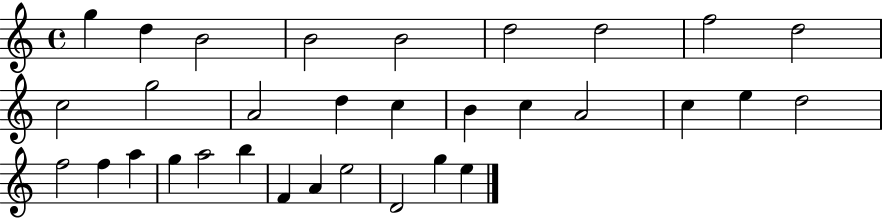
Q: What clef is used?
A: treble